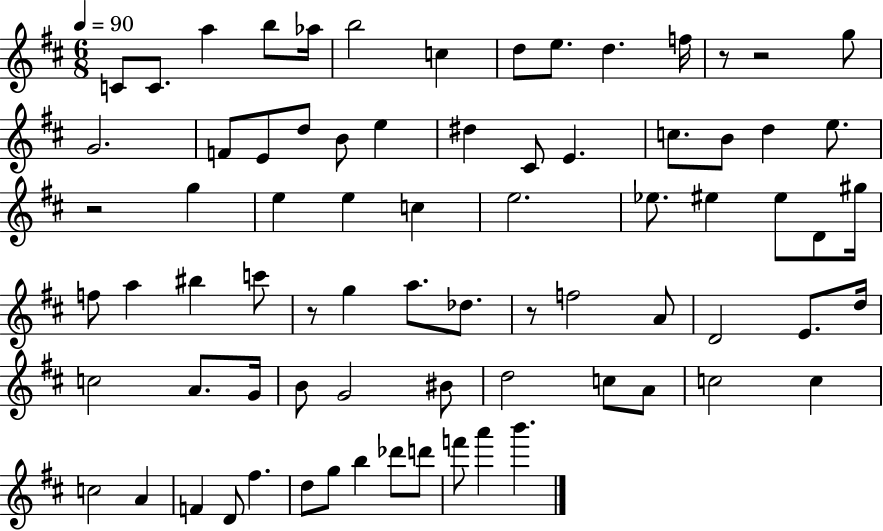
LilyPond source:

{
  \clef treble
  \numericTimeSignature
  \time 6/8
  \key d \major
  \tempo 4 = 90
  c'8 c'8. a''4 b''8 aes''16 | b''2 c''4 | d''8 e''8. d''4. f''16 | r8 r2 g''8 | \break g'2. | f'8 e'8 d''8 b'8 e''4 | dis''4 cis'8 e'4. | c''8. b'8 d''4 e''8. | \break r2 g''4 | e''4 e''4 c''4 | e''2. | ees''8. eis''4 eis''8 d'8 gis''16 | \break f''8 a''4 bis''4 c'''8 | r8 g''4 a''8. des''8. | r8 f''2 a'8 | d'2 e'8. d''16 | \break c''2 a'8. g'16 | b'8 g'2 bis'8 | d''2 c''8 a'8 | c''2 c''4 | \break c''2 a'4 | f'4 d'8 fis''4. | d''8 g''8 b''4 des'''8 d'''8 | f'''8 a'''4 b'''4. | \break \bar "|."
}